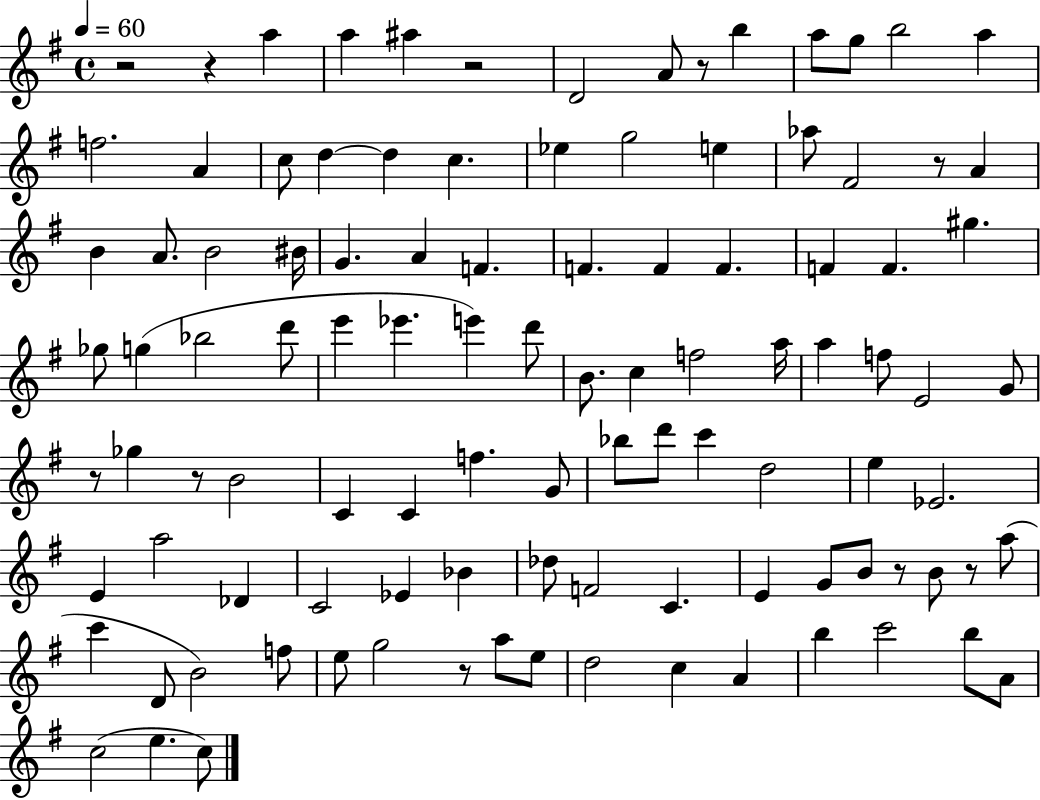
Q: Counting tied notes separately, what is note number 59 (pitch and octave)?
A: D6